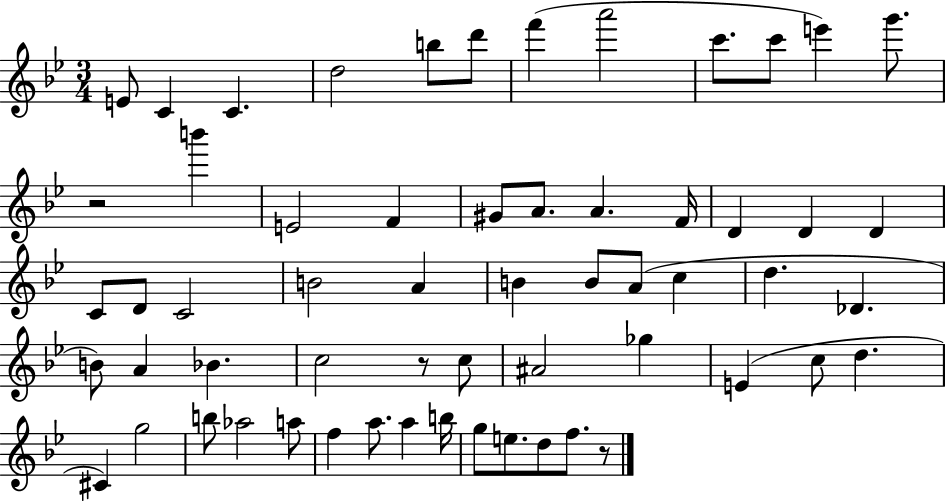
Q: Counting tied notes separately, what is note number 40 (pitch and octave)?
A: Gb5